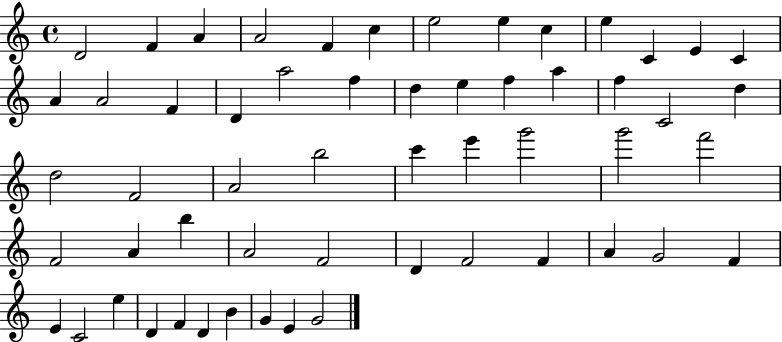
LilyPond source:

{
  \clef treble
  \time 4/4
  \defaultTimeSignature
  \key c \major
  d'2 f'4 a'4 | a'2 f'4 c''4 | e''2 e''4 c''4 | e''4 c'4 e'4 c'4 | \break a'4 a'2 f'4 | d'4 a''2 f''4 | d''4 e''4 f''4 a''4 | f''4 c'2 d''4 | \break d''2 f'2 | a'2 b''2 | c'''4 e'''4 g'''2 | g'''2 f'''2 | \break f'2 a'4 b''4 | a'2 f'2 | d'4 f'2 f'4 | a'4 g'2 f'4 | \break e'4 c'2 e''4 | d'4 f'4 d'4 b'4 | g'4 e'4 g'2 | \bar "|."
}